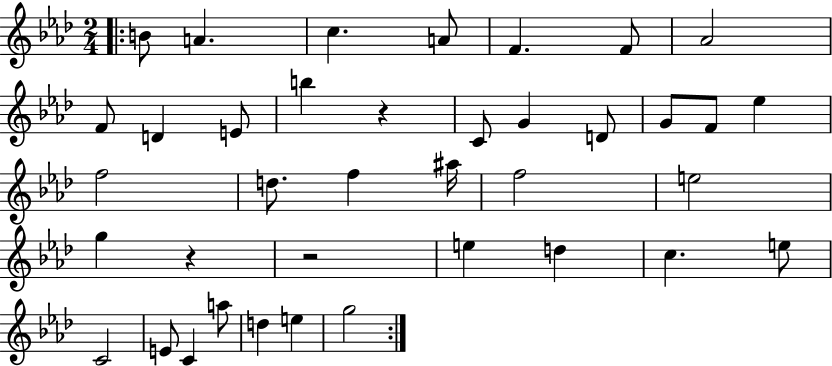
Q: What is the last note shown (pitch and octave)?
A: G5